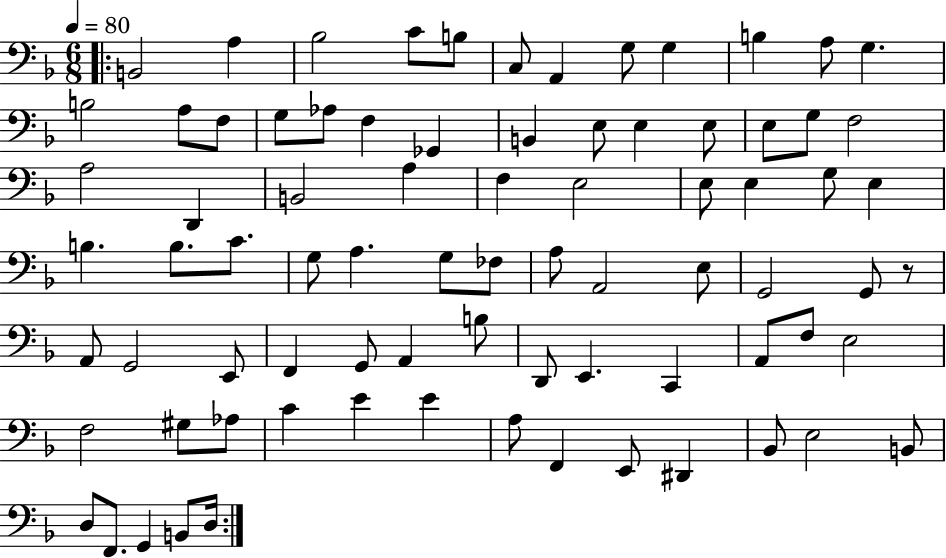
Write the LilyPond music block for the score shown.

{
  \clef bass
  \numericTimeSignature
  \time 6/8
  \key f \major
  \tempo 4 = 80
  \repeat volta 2 { \bar ".|:" b,2 a4 | bes2 c'8 b8 | c8 a,4 g8 g4 | b4 a8 g4. | \break b2 a8 f8 | g8 aes8 f4 ges,4 | b,4 e8 e4 e8 | e8 g8 f2 | \break a2 d,4 | b,2 a4 | f4 e2 | e8 e4 g8 e4 | \break b4. b8. c'8. | g8 a4. g8 fes8 | a8 a,2 e8 | g,2 g,8 r8 | \break a,8 g,2 e,8 | f,4 g,8 a,4 b8 | d,8 e,4. c,4 | a,8 f8 e2 | \break f2 gis8 aes8 | c'4 e'4 e'4 | a8 f,4 e,8 dis,4 | bes,8 e2 b,8 | \break d8 f,8. g,4 b,8 d16 | }
}